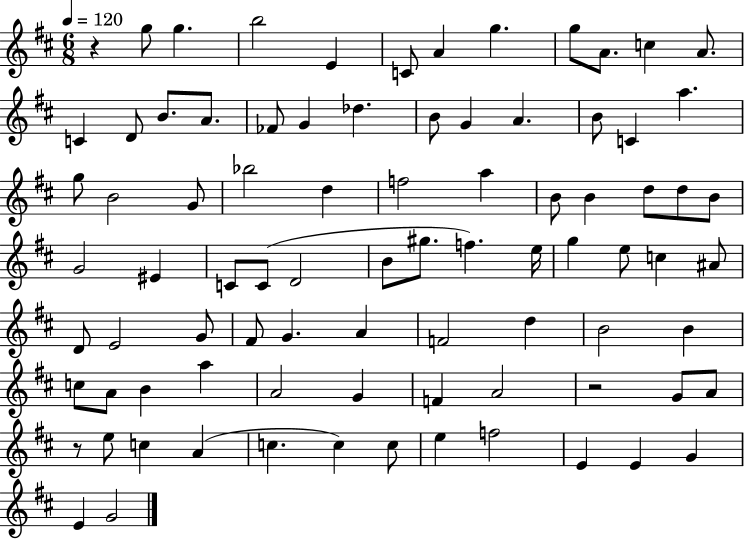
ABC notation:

X:1
T:
M:6/8
L:1/8
Q:1/4=120
K:D
z2 g g3 | b4 E2 | =C A2 g3 | g A3/2 =c2 A3/2 |
=C2 D B3/2 A3/2 | _F G2 _d3 | B G2 A3 | B =C2 a3 |
g B4 G | _b4 d2 | =f4 a2 | B B2 d d B |
G4 ^E2 | =C (=C D4 | B ^g3/2 =f3) e/2 | g2 e =c2 ^A |
D E4 G | F G3 A2 | =F4 d2 | B4 B2 |
=c A B2 a2 | A4 G2 | =F2 A4 | z4 G A |
z e =c2 (A2 | =c3 =c2) =c | e2 =f4 | E2 E2 G2 |
E2 G4 |]